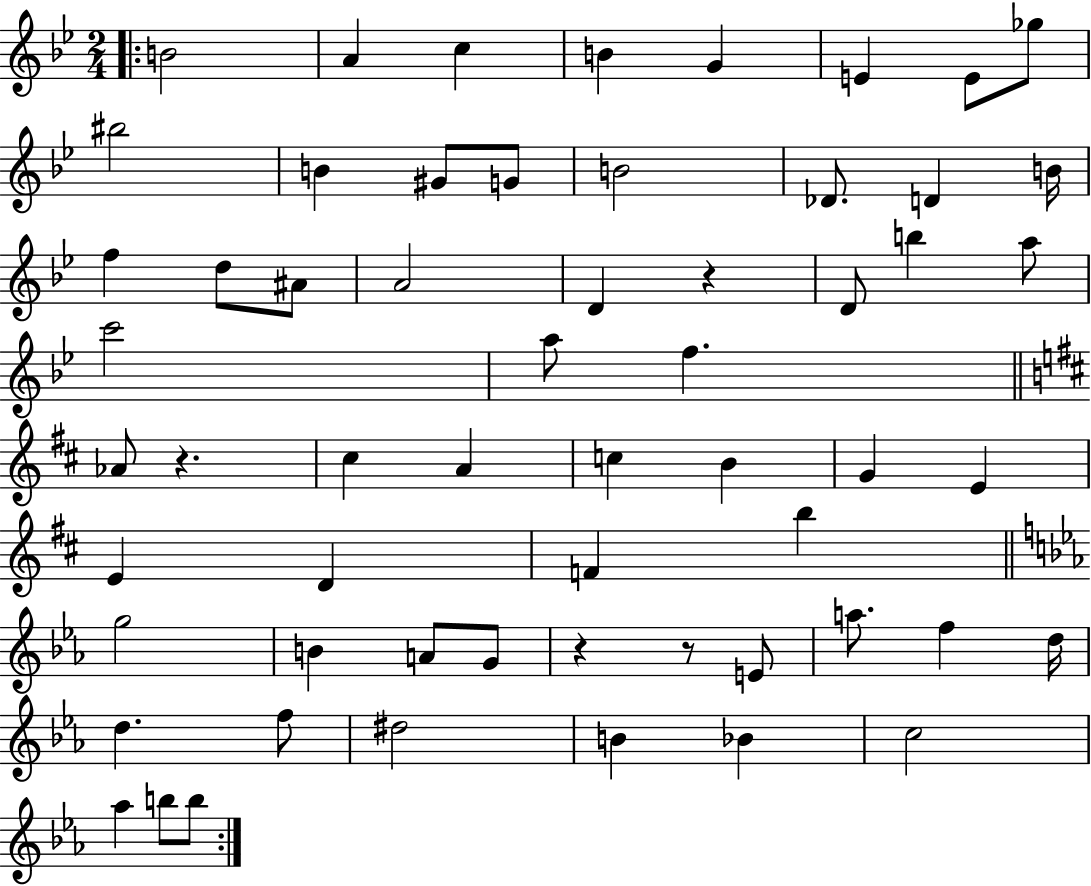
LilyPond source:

{
  \clef treble
  \numericTimeSignature
  \time 2/4
  \key bes \major
  \repeat volta 2 { \bar ".|:" b'2 | a'4 c''4 | b'4 g'4 | e'4 e'8 ges''8 | \break bis''2 | b'4 gis'8 g'8 | b'2 | des'8. d'4 b'16 | \break f''4 d''8 ais'8 | a'2 | d'4 r4 | d'8 b''4 a''8 | \break c'''2 | a''8 f''4. | \bar "||" \break \key b \minor aes'8 r4. | cis''4 a'4 | c''4 b'4 | g'4 e'4 | \break e'4 d'4 | f'4 b''4 | \bar "||" \break \key ees \major g''2 | b'4 a'8 g'8 | r4 r8 e'8 | a''8. f''4 d''16 | \break d''4. f''8 | dis''2 | b'4 bes'4 | c''2 | \break aes''4 b''8 b''8 | }
}